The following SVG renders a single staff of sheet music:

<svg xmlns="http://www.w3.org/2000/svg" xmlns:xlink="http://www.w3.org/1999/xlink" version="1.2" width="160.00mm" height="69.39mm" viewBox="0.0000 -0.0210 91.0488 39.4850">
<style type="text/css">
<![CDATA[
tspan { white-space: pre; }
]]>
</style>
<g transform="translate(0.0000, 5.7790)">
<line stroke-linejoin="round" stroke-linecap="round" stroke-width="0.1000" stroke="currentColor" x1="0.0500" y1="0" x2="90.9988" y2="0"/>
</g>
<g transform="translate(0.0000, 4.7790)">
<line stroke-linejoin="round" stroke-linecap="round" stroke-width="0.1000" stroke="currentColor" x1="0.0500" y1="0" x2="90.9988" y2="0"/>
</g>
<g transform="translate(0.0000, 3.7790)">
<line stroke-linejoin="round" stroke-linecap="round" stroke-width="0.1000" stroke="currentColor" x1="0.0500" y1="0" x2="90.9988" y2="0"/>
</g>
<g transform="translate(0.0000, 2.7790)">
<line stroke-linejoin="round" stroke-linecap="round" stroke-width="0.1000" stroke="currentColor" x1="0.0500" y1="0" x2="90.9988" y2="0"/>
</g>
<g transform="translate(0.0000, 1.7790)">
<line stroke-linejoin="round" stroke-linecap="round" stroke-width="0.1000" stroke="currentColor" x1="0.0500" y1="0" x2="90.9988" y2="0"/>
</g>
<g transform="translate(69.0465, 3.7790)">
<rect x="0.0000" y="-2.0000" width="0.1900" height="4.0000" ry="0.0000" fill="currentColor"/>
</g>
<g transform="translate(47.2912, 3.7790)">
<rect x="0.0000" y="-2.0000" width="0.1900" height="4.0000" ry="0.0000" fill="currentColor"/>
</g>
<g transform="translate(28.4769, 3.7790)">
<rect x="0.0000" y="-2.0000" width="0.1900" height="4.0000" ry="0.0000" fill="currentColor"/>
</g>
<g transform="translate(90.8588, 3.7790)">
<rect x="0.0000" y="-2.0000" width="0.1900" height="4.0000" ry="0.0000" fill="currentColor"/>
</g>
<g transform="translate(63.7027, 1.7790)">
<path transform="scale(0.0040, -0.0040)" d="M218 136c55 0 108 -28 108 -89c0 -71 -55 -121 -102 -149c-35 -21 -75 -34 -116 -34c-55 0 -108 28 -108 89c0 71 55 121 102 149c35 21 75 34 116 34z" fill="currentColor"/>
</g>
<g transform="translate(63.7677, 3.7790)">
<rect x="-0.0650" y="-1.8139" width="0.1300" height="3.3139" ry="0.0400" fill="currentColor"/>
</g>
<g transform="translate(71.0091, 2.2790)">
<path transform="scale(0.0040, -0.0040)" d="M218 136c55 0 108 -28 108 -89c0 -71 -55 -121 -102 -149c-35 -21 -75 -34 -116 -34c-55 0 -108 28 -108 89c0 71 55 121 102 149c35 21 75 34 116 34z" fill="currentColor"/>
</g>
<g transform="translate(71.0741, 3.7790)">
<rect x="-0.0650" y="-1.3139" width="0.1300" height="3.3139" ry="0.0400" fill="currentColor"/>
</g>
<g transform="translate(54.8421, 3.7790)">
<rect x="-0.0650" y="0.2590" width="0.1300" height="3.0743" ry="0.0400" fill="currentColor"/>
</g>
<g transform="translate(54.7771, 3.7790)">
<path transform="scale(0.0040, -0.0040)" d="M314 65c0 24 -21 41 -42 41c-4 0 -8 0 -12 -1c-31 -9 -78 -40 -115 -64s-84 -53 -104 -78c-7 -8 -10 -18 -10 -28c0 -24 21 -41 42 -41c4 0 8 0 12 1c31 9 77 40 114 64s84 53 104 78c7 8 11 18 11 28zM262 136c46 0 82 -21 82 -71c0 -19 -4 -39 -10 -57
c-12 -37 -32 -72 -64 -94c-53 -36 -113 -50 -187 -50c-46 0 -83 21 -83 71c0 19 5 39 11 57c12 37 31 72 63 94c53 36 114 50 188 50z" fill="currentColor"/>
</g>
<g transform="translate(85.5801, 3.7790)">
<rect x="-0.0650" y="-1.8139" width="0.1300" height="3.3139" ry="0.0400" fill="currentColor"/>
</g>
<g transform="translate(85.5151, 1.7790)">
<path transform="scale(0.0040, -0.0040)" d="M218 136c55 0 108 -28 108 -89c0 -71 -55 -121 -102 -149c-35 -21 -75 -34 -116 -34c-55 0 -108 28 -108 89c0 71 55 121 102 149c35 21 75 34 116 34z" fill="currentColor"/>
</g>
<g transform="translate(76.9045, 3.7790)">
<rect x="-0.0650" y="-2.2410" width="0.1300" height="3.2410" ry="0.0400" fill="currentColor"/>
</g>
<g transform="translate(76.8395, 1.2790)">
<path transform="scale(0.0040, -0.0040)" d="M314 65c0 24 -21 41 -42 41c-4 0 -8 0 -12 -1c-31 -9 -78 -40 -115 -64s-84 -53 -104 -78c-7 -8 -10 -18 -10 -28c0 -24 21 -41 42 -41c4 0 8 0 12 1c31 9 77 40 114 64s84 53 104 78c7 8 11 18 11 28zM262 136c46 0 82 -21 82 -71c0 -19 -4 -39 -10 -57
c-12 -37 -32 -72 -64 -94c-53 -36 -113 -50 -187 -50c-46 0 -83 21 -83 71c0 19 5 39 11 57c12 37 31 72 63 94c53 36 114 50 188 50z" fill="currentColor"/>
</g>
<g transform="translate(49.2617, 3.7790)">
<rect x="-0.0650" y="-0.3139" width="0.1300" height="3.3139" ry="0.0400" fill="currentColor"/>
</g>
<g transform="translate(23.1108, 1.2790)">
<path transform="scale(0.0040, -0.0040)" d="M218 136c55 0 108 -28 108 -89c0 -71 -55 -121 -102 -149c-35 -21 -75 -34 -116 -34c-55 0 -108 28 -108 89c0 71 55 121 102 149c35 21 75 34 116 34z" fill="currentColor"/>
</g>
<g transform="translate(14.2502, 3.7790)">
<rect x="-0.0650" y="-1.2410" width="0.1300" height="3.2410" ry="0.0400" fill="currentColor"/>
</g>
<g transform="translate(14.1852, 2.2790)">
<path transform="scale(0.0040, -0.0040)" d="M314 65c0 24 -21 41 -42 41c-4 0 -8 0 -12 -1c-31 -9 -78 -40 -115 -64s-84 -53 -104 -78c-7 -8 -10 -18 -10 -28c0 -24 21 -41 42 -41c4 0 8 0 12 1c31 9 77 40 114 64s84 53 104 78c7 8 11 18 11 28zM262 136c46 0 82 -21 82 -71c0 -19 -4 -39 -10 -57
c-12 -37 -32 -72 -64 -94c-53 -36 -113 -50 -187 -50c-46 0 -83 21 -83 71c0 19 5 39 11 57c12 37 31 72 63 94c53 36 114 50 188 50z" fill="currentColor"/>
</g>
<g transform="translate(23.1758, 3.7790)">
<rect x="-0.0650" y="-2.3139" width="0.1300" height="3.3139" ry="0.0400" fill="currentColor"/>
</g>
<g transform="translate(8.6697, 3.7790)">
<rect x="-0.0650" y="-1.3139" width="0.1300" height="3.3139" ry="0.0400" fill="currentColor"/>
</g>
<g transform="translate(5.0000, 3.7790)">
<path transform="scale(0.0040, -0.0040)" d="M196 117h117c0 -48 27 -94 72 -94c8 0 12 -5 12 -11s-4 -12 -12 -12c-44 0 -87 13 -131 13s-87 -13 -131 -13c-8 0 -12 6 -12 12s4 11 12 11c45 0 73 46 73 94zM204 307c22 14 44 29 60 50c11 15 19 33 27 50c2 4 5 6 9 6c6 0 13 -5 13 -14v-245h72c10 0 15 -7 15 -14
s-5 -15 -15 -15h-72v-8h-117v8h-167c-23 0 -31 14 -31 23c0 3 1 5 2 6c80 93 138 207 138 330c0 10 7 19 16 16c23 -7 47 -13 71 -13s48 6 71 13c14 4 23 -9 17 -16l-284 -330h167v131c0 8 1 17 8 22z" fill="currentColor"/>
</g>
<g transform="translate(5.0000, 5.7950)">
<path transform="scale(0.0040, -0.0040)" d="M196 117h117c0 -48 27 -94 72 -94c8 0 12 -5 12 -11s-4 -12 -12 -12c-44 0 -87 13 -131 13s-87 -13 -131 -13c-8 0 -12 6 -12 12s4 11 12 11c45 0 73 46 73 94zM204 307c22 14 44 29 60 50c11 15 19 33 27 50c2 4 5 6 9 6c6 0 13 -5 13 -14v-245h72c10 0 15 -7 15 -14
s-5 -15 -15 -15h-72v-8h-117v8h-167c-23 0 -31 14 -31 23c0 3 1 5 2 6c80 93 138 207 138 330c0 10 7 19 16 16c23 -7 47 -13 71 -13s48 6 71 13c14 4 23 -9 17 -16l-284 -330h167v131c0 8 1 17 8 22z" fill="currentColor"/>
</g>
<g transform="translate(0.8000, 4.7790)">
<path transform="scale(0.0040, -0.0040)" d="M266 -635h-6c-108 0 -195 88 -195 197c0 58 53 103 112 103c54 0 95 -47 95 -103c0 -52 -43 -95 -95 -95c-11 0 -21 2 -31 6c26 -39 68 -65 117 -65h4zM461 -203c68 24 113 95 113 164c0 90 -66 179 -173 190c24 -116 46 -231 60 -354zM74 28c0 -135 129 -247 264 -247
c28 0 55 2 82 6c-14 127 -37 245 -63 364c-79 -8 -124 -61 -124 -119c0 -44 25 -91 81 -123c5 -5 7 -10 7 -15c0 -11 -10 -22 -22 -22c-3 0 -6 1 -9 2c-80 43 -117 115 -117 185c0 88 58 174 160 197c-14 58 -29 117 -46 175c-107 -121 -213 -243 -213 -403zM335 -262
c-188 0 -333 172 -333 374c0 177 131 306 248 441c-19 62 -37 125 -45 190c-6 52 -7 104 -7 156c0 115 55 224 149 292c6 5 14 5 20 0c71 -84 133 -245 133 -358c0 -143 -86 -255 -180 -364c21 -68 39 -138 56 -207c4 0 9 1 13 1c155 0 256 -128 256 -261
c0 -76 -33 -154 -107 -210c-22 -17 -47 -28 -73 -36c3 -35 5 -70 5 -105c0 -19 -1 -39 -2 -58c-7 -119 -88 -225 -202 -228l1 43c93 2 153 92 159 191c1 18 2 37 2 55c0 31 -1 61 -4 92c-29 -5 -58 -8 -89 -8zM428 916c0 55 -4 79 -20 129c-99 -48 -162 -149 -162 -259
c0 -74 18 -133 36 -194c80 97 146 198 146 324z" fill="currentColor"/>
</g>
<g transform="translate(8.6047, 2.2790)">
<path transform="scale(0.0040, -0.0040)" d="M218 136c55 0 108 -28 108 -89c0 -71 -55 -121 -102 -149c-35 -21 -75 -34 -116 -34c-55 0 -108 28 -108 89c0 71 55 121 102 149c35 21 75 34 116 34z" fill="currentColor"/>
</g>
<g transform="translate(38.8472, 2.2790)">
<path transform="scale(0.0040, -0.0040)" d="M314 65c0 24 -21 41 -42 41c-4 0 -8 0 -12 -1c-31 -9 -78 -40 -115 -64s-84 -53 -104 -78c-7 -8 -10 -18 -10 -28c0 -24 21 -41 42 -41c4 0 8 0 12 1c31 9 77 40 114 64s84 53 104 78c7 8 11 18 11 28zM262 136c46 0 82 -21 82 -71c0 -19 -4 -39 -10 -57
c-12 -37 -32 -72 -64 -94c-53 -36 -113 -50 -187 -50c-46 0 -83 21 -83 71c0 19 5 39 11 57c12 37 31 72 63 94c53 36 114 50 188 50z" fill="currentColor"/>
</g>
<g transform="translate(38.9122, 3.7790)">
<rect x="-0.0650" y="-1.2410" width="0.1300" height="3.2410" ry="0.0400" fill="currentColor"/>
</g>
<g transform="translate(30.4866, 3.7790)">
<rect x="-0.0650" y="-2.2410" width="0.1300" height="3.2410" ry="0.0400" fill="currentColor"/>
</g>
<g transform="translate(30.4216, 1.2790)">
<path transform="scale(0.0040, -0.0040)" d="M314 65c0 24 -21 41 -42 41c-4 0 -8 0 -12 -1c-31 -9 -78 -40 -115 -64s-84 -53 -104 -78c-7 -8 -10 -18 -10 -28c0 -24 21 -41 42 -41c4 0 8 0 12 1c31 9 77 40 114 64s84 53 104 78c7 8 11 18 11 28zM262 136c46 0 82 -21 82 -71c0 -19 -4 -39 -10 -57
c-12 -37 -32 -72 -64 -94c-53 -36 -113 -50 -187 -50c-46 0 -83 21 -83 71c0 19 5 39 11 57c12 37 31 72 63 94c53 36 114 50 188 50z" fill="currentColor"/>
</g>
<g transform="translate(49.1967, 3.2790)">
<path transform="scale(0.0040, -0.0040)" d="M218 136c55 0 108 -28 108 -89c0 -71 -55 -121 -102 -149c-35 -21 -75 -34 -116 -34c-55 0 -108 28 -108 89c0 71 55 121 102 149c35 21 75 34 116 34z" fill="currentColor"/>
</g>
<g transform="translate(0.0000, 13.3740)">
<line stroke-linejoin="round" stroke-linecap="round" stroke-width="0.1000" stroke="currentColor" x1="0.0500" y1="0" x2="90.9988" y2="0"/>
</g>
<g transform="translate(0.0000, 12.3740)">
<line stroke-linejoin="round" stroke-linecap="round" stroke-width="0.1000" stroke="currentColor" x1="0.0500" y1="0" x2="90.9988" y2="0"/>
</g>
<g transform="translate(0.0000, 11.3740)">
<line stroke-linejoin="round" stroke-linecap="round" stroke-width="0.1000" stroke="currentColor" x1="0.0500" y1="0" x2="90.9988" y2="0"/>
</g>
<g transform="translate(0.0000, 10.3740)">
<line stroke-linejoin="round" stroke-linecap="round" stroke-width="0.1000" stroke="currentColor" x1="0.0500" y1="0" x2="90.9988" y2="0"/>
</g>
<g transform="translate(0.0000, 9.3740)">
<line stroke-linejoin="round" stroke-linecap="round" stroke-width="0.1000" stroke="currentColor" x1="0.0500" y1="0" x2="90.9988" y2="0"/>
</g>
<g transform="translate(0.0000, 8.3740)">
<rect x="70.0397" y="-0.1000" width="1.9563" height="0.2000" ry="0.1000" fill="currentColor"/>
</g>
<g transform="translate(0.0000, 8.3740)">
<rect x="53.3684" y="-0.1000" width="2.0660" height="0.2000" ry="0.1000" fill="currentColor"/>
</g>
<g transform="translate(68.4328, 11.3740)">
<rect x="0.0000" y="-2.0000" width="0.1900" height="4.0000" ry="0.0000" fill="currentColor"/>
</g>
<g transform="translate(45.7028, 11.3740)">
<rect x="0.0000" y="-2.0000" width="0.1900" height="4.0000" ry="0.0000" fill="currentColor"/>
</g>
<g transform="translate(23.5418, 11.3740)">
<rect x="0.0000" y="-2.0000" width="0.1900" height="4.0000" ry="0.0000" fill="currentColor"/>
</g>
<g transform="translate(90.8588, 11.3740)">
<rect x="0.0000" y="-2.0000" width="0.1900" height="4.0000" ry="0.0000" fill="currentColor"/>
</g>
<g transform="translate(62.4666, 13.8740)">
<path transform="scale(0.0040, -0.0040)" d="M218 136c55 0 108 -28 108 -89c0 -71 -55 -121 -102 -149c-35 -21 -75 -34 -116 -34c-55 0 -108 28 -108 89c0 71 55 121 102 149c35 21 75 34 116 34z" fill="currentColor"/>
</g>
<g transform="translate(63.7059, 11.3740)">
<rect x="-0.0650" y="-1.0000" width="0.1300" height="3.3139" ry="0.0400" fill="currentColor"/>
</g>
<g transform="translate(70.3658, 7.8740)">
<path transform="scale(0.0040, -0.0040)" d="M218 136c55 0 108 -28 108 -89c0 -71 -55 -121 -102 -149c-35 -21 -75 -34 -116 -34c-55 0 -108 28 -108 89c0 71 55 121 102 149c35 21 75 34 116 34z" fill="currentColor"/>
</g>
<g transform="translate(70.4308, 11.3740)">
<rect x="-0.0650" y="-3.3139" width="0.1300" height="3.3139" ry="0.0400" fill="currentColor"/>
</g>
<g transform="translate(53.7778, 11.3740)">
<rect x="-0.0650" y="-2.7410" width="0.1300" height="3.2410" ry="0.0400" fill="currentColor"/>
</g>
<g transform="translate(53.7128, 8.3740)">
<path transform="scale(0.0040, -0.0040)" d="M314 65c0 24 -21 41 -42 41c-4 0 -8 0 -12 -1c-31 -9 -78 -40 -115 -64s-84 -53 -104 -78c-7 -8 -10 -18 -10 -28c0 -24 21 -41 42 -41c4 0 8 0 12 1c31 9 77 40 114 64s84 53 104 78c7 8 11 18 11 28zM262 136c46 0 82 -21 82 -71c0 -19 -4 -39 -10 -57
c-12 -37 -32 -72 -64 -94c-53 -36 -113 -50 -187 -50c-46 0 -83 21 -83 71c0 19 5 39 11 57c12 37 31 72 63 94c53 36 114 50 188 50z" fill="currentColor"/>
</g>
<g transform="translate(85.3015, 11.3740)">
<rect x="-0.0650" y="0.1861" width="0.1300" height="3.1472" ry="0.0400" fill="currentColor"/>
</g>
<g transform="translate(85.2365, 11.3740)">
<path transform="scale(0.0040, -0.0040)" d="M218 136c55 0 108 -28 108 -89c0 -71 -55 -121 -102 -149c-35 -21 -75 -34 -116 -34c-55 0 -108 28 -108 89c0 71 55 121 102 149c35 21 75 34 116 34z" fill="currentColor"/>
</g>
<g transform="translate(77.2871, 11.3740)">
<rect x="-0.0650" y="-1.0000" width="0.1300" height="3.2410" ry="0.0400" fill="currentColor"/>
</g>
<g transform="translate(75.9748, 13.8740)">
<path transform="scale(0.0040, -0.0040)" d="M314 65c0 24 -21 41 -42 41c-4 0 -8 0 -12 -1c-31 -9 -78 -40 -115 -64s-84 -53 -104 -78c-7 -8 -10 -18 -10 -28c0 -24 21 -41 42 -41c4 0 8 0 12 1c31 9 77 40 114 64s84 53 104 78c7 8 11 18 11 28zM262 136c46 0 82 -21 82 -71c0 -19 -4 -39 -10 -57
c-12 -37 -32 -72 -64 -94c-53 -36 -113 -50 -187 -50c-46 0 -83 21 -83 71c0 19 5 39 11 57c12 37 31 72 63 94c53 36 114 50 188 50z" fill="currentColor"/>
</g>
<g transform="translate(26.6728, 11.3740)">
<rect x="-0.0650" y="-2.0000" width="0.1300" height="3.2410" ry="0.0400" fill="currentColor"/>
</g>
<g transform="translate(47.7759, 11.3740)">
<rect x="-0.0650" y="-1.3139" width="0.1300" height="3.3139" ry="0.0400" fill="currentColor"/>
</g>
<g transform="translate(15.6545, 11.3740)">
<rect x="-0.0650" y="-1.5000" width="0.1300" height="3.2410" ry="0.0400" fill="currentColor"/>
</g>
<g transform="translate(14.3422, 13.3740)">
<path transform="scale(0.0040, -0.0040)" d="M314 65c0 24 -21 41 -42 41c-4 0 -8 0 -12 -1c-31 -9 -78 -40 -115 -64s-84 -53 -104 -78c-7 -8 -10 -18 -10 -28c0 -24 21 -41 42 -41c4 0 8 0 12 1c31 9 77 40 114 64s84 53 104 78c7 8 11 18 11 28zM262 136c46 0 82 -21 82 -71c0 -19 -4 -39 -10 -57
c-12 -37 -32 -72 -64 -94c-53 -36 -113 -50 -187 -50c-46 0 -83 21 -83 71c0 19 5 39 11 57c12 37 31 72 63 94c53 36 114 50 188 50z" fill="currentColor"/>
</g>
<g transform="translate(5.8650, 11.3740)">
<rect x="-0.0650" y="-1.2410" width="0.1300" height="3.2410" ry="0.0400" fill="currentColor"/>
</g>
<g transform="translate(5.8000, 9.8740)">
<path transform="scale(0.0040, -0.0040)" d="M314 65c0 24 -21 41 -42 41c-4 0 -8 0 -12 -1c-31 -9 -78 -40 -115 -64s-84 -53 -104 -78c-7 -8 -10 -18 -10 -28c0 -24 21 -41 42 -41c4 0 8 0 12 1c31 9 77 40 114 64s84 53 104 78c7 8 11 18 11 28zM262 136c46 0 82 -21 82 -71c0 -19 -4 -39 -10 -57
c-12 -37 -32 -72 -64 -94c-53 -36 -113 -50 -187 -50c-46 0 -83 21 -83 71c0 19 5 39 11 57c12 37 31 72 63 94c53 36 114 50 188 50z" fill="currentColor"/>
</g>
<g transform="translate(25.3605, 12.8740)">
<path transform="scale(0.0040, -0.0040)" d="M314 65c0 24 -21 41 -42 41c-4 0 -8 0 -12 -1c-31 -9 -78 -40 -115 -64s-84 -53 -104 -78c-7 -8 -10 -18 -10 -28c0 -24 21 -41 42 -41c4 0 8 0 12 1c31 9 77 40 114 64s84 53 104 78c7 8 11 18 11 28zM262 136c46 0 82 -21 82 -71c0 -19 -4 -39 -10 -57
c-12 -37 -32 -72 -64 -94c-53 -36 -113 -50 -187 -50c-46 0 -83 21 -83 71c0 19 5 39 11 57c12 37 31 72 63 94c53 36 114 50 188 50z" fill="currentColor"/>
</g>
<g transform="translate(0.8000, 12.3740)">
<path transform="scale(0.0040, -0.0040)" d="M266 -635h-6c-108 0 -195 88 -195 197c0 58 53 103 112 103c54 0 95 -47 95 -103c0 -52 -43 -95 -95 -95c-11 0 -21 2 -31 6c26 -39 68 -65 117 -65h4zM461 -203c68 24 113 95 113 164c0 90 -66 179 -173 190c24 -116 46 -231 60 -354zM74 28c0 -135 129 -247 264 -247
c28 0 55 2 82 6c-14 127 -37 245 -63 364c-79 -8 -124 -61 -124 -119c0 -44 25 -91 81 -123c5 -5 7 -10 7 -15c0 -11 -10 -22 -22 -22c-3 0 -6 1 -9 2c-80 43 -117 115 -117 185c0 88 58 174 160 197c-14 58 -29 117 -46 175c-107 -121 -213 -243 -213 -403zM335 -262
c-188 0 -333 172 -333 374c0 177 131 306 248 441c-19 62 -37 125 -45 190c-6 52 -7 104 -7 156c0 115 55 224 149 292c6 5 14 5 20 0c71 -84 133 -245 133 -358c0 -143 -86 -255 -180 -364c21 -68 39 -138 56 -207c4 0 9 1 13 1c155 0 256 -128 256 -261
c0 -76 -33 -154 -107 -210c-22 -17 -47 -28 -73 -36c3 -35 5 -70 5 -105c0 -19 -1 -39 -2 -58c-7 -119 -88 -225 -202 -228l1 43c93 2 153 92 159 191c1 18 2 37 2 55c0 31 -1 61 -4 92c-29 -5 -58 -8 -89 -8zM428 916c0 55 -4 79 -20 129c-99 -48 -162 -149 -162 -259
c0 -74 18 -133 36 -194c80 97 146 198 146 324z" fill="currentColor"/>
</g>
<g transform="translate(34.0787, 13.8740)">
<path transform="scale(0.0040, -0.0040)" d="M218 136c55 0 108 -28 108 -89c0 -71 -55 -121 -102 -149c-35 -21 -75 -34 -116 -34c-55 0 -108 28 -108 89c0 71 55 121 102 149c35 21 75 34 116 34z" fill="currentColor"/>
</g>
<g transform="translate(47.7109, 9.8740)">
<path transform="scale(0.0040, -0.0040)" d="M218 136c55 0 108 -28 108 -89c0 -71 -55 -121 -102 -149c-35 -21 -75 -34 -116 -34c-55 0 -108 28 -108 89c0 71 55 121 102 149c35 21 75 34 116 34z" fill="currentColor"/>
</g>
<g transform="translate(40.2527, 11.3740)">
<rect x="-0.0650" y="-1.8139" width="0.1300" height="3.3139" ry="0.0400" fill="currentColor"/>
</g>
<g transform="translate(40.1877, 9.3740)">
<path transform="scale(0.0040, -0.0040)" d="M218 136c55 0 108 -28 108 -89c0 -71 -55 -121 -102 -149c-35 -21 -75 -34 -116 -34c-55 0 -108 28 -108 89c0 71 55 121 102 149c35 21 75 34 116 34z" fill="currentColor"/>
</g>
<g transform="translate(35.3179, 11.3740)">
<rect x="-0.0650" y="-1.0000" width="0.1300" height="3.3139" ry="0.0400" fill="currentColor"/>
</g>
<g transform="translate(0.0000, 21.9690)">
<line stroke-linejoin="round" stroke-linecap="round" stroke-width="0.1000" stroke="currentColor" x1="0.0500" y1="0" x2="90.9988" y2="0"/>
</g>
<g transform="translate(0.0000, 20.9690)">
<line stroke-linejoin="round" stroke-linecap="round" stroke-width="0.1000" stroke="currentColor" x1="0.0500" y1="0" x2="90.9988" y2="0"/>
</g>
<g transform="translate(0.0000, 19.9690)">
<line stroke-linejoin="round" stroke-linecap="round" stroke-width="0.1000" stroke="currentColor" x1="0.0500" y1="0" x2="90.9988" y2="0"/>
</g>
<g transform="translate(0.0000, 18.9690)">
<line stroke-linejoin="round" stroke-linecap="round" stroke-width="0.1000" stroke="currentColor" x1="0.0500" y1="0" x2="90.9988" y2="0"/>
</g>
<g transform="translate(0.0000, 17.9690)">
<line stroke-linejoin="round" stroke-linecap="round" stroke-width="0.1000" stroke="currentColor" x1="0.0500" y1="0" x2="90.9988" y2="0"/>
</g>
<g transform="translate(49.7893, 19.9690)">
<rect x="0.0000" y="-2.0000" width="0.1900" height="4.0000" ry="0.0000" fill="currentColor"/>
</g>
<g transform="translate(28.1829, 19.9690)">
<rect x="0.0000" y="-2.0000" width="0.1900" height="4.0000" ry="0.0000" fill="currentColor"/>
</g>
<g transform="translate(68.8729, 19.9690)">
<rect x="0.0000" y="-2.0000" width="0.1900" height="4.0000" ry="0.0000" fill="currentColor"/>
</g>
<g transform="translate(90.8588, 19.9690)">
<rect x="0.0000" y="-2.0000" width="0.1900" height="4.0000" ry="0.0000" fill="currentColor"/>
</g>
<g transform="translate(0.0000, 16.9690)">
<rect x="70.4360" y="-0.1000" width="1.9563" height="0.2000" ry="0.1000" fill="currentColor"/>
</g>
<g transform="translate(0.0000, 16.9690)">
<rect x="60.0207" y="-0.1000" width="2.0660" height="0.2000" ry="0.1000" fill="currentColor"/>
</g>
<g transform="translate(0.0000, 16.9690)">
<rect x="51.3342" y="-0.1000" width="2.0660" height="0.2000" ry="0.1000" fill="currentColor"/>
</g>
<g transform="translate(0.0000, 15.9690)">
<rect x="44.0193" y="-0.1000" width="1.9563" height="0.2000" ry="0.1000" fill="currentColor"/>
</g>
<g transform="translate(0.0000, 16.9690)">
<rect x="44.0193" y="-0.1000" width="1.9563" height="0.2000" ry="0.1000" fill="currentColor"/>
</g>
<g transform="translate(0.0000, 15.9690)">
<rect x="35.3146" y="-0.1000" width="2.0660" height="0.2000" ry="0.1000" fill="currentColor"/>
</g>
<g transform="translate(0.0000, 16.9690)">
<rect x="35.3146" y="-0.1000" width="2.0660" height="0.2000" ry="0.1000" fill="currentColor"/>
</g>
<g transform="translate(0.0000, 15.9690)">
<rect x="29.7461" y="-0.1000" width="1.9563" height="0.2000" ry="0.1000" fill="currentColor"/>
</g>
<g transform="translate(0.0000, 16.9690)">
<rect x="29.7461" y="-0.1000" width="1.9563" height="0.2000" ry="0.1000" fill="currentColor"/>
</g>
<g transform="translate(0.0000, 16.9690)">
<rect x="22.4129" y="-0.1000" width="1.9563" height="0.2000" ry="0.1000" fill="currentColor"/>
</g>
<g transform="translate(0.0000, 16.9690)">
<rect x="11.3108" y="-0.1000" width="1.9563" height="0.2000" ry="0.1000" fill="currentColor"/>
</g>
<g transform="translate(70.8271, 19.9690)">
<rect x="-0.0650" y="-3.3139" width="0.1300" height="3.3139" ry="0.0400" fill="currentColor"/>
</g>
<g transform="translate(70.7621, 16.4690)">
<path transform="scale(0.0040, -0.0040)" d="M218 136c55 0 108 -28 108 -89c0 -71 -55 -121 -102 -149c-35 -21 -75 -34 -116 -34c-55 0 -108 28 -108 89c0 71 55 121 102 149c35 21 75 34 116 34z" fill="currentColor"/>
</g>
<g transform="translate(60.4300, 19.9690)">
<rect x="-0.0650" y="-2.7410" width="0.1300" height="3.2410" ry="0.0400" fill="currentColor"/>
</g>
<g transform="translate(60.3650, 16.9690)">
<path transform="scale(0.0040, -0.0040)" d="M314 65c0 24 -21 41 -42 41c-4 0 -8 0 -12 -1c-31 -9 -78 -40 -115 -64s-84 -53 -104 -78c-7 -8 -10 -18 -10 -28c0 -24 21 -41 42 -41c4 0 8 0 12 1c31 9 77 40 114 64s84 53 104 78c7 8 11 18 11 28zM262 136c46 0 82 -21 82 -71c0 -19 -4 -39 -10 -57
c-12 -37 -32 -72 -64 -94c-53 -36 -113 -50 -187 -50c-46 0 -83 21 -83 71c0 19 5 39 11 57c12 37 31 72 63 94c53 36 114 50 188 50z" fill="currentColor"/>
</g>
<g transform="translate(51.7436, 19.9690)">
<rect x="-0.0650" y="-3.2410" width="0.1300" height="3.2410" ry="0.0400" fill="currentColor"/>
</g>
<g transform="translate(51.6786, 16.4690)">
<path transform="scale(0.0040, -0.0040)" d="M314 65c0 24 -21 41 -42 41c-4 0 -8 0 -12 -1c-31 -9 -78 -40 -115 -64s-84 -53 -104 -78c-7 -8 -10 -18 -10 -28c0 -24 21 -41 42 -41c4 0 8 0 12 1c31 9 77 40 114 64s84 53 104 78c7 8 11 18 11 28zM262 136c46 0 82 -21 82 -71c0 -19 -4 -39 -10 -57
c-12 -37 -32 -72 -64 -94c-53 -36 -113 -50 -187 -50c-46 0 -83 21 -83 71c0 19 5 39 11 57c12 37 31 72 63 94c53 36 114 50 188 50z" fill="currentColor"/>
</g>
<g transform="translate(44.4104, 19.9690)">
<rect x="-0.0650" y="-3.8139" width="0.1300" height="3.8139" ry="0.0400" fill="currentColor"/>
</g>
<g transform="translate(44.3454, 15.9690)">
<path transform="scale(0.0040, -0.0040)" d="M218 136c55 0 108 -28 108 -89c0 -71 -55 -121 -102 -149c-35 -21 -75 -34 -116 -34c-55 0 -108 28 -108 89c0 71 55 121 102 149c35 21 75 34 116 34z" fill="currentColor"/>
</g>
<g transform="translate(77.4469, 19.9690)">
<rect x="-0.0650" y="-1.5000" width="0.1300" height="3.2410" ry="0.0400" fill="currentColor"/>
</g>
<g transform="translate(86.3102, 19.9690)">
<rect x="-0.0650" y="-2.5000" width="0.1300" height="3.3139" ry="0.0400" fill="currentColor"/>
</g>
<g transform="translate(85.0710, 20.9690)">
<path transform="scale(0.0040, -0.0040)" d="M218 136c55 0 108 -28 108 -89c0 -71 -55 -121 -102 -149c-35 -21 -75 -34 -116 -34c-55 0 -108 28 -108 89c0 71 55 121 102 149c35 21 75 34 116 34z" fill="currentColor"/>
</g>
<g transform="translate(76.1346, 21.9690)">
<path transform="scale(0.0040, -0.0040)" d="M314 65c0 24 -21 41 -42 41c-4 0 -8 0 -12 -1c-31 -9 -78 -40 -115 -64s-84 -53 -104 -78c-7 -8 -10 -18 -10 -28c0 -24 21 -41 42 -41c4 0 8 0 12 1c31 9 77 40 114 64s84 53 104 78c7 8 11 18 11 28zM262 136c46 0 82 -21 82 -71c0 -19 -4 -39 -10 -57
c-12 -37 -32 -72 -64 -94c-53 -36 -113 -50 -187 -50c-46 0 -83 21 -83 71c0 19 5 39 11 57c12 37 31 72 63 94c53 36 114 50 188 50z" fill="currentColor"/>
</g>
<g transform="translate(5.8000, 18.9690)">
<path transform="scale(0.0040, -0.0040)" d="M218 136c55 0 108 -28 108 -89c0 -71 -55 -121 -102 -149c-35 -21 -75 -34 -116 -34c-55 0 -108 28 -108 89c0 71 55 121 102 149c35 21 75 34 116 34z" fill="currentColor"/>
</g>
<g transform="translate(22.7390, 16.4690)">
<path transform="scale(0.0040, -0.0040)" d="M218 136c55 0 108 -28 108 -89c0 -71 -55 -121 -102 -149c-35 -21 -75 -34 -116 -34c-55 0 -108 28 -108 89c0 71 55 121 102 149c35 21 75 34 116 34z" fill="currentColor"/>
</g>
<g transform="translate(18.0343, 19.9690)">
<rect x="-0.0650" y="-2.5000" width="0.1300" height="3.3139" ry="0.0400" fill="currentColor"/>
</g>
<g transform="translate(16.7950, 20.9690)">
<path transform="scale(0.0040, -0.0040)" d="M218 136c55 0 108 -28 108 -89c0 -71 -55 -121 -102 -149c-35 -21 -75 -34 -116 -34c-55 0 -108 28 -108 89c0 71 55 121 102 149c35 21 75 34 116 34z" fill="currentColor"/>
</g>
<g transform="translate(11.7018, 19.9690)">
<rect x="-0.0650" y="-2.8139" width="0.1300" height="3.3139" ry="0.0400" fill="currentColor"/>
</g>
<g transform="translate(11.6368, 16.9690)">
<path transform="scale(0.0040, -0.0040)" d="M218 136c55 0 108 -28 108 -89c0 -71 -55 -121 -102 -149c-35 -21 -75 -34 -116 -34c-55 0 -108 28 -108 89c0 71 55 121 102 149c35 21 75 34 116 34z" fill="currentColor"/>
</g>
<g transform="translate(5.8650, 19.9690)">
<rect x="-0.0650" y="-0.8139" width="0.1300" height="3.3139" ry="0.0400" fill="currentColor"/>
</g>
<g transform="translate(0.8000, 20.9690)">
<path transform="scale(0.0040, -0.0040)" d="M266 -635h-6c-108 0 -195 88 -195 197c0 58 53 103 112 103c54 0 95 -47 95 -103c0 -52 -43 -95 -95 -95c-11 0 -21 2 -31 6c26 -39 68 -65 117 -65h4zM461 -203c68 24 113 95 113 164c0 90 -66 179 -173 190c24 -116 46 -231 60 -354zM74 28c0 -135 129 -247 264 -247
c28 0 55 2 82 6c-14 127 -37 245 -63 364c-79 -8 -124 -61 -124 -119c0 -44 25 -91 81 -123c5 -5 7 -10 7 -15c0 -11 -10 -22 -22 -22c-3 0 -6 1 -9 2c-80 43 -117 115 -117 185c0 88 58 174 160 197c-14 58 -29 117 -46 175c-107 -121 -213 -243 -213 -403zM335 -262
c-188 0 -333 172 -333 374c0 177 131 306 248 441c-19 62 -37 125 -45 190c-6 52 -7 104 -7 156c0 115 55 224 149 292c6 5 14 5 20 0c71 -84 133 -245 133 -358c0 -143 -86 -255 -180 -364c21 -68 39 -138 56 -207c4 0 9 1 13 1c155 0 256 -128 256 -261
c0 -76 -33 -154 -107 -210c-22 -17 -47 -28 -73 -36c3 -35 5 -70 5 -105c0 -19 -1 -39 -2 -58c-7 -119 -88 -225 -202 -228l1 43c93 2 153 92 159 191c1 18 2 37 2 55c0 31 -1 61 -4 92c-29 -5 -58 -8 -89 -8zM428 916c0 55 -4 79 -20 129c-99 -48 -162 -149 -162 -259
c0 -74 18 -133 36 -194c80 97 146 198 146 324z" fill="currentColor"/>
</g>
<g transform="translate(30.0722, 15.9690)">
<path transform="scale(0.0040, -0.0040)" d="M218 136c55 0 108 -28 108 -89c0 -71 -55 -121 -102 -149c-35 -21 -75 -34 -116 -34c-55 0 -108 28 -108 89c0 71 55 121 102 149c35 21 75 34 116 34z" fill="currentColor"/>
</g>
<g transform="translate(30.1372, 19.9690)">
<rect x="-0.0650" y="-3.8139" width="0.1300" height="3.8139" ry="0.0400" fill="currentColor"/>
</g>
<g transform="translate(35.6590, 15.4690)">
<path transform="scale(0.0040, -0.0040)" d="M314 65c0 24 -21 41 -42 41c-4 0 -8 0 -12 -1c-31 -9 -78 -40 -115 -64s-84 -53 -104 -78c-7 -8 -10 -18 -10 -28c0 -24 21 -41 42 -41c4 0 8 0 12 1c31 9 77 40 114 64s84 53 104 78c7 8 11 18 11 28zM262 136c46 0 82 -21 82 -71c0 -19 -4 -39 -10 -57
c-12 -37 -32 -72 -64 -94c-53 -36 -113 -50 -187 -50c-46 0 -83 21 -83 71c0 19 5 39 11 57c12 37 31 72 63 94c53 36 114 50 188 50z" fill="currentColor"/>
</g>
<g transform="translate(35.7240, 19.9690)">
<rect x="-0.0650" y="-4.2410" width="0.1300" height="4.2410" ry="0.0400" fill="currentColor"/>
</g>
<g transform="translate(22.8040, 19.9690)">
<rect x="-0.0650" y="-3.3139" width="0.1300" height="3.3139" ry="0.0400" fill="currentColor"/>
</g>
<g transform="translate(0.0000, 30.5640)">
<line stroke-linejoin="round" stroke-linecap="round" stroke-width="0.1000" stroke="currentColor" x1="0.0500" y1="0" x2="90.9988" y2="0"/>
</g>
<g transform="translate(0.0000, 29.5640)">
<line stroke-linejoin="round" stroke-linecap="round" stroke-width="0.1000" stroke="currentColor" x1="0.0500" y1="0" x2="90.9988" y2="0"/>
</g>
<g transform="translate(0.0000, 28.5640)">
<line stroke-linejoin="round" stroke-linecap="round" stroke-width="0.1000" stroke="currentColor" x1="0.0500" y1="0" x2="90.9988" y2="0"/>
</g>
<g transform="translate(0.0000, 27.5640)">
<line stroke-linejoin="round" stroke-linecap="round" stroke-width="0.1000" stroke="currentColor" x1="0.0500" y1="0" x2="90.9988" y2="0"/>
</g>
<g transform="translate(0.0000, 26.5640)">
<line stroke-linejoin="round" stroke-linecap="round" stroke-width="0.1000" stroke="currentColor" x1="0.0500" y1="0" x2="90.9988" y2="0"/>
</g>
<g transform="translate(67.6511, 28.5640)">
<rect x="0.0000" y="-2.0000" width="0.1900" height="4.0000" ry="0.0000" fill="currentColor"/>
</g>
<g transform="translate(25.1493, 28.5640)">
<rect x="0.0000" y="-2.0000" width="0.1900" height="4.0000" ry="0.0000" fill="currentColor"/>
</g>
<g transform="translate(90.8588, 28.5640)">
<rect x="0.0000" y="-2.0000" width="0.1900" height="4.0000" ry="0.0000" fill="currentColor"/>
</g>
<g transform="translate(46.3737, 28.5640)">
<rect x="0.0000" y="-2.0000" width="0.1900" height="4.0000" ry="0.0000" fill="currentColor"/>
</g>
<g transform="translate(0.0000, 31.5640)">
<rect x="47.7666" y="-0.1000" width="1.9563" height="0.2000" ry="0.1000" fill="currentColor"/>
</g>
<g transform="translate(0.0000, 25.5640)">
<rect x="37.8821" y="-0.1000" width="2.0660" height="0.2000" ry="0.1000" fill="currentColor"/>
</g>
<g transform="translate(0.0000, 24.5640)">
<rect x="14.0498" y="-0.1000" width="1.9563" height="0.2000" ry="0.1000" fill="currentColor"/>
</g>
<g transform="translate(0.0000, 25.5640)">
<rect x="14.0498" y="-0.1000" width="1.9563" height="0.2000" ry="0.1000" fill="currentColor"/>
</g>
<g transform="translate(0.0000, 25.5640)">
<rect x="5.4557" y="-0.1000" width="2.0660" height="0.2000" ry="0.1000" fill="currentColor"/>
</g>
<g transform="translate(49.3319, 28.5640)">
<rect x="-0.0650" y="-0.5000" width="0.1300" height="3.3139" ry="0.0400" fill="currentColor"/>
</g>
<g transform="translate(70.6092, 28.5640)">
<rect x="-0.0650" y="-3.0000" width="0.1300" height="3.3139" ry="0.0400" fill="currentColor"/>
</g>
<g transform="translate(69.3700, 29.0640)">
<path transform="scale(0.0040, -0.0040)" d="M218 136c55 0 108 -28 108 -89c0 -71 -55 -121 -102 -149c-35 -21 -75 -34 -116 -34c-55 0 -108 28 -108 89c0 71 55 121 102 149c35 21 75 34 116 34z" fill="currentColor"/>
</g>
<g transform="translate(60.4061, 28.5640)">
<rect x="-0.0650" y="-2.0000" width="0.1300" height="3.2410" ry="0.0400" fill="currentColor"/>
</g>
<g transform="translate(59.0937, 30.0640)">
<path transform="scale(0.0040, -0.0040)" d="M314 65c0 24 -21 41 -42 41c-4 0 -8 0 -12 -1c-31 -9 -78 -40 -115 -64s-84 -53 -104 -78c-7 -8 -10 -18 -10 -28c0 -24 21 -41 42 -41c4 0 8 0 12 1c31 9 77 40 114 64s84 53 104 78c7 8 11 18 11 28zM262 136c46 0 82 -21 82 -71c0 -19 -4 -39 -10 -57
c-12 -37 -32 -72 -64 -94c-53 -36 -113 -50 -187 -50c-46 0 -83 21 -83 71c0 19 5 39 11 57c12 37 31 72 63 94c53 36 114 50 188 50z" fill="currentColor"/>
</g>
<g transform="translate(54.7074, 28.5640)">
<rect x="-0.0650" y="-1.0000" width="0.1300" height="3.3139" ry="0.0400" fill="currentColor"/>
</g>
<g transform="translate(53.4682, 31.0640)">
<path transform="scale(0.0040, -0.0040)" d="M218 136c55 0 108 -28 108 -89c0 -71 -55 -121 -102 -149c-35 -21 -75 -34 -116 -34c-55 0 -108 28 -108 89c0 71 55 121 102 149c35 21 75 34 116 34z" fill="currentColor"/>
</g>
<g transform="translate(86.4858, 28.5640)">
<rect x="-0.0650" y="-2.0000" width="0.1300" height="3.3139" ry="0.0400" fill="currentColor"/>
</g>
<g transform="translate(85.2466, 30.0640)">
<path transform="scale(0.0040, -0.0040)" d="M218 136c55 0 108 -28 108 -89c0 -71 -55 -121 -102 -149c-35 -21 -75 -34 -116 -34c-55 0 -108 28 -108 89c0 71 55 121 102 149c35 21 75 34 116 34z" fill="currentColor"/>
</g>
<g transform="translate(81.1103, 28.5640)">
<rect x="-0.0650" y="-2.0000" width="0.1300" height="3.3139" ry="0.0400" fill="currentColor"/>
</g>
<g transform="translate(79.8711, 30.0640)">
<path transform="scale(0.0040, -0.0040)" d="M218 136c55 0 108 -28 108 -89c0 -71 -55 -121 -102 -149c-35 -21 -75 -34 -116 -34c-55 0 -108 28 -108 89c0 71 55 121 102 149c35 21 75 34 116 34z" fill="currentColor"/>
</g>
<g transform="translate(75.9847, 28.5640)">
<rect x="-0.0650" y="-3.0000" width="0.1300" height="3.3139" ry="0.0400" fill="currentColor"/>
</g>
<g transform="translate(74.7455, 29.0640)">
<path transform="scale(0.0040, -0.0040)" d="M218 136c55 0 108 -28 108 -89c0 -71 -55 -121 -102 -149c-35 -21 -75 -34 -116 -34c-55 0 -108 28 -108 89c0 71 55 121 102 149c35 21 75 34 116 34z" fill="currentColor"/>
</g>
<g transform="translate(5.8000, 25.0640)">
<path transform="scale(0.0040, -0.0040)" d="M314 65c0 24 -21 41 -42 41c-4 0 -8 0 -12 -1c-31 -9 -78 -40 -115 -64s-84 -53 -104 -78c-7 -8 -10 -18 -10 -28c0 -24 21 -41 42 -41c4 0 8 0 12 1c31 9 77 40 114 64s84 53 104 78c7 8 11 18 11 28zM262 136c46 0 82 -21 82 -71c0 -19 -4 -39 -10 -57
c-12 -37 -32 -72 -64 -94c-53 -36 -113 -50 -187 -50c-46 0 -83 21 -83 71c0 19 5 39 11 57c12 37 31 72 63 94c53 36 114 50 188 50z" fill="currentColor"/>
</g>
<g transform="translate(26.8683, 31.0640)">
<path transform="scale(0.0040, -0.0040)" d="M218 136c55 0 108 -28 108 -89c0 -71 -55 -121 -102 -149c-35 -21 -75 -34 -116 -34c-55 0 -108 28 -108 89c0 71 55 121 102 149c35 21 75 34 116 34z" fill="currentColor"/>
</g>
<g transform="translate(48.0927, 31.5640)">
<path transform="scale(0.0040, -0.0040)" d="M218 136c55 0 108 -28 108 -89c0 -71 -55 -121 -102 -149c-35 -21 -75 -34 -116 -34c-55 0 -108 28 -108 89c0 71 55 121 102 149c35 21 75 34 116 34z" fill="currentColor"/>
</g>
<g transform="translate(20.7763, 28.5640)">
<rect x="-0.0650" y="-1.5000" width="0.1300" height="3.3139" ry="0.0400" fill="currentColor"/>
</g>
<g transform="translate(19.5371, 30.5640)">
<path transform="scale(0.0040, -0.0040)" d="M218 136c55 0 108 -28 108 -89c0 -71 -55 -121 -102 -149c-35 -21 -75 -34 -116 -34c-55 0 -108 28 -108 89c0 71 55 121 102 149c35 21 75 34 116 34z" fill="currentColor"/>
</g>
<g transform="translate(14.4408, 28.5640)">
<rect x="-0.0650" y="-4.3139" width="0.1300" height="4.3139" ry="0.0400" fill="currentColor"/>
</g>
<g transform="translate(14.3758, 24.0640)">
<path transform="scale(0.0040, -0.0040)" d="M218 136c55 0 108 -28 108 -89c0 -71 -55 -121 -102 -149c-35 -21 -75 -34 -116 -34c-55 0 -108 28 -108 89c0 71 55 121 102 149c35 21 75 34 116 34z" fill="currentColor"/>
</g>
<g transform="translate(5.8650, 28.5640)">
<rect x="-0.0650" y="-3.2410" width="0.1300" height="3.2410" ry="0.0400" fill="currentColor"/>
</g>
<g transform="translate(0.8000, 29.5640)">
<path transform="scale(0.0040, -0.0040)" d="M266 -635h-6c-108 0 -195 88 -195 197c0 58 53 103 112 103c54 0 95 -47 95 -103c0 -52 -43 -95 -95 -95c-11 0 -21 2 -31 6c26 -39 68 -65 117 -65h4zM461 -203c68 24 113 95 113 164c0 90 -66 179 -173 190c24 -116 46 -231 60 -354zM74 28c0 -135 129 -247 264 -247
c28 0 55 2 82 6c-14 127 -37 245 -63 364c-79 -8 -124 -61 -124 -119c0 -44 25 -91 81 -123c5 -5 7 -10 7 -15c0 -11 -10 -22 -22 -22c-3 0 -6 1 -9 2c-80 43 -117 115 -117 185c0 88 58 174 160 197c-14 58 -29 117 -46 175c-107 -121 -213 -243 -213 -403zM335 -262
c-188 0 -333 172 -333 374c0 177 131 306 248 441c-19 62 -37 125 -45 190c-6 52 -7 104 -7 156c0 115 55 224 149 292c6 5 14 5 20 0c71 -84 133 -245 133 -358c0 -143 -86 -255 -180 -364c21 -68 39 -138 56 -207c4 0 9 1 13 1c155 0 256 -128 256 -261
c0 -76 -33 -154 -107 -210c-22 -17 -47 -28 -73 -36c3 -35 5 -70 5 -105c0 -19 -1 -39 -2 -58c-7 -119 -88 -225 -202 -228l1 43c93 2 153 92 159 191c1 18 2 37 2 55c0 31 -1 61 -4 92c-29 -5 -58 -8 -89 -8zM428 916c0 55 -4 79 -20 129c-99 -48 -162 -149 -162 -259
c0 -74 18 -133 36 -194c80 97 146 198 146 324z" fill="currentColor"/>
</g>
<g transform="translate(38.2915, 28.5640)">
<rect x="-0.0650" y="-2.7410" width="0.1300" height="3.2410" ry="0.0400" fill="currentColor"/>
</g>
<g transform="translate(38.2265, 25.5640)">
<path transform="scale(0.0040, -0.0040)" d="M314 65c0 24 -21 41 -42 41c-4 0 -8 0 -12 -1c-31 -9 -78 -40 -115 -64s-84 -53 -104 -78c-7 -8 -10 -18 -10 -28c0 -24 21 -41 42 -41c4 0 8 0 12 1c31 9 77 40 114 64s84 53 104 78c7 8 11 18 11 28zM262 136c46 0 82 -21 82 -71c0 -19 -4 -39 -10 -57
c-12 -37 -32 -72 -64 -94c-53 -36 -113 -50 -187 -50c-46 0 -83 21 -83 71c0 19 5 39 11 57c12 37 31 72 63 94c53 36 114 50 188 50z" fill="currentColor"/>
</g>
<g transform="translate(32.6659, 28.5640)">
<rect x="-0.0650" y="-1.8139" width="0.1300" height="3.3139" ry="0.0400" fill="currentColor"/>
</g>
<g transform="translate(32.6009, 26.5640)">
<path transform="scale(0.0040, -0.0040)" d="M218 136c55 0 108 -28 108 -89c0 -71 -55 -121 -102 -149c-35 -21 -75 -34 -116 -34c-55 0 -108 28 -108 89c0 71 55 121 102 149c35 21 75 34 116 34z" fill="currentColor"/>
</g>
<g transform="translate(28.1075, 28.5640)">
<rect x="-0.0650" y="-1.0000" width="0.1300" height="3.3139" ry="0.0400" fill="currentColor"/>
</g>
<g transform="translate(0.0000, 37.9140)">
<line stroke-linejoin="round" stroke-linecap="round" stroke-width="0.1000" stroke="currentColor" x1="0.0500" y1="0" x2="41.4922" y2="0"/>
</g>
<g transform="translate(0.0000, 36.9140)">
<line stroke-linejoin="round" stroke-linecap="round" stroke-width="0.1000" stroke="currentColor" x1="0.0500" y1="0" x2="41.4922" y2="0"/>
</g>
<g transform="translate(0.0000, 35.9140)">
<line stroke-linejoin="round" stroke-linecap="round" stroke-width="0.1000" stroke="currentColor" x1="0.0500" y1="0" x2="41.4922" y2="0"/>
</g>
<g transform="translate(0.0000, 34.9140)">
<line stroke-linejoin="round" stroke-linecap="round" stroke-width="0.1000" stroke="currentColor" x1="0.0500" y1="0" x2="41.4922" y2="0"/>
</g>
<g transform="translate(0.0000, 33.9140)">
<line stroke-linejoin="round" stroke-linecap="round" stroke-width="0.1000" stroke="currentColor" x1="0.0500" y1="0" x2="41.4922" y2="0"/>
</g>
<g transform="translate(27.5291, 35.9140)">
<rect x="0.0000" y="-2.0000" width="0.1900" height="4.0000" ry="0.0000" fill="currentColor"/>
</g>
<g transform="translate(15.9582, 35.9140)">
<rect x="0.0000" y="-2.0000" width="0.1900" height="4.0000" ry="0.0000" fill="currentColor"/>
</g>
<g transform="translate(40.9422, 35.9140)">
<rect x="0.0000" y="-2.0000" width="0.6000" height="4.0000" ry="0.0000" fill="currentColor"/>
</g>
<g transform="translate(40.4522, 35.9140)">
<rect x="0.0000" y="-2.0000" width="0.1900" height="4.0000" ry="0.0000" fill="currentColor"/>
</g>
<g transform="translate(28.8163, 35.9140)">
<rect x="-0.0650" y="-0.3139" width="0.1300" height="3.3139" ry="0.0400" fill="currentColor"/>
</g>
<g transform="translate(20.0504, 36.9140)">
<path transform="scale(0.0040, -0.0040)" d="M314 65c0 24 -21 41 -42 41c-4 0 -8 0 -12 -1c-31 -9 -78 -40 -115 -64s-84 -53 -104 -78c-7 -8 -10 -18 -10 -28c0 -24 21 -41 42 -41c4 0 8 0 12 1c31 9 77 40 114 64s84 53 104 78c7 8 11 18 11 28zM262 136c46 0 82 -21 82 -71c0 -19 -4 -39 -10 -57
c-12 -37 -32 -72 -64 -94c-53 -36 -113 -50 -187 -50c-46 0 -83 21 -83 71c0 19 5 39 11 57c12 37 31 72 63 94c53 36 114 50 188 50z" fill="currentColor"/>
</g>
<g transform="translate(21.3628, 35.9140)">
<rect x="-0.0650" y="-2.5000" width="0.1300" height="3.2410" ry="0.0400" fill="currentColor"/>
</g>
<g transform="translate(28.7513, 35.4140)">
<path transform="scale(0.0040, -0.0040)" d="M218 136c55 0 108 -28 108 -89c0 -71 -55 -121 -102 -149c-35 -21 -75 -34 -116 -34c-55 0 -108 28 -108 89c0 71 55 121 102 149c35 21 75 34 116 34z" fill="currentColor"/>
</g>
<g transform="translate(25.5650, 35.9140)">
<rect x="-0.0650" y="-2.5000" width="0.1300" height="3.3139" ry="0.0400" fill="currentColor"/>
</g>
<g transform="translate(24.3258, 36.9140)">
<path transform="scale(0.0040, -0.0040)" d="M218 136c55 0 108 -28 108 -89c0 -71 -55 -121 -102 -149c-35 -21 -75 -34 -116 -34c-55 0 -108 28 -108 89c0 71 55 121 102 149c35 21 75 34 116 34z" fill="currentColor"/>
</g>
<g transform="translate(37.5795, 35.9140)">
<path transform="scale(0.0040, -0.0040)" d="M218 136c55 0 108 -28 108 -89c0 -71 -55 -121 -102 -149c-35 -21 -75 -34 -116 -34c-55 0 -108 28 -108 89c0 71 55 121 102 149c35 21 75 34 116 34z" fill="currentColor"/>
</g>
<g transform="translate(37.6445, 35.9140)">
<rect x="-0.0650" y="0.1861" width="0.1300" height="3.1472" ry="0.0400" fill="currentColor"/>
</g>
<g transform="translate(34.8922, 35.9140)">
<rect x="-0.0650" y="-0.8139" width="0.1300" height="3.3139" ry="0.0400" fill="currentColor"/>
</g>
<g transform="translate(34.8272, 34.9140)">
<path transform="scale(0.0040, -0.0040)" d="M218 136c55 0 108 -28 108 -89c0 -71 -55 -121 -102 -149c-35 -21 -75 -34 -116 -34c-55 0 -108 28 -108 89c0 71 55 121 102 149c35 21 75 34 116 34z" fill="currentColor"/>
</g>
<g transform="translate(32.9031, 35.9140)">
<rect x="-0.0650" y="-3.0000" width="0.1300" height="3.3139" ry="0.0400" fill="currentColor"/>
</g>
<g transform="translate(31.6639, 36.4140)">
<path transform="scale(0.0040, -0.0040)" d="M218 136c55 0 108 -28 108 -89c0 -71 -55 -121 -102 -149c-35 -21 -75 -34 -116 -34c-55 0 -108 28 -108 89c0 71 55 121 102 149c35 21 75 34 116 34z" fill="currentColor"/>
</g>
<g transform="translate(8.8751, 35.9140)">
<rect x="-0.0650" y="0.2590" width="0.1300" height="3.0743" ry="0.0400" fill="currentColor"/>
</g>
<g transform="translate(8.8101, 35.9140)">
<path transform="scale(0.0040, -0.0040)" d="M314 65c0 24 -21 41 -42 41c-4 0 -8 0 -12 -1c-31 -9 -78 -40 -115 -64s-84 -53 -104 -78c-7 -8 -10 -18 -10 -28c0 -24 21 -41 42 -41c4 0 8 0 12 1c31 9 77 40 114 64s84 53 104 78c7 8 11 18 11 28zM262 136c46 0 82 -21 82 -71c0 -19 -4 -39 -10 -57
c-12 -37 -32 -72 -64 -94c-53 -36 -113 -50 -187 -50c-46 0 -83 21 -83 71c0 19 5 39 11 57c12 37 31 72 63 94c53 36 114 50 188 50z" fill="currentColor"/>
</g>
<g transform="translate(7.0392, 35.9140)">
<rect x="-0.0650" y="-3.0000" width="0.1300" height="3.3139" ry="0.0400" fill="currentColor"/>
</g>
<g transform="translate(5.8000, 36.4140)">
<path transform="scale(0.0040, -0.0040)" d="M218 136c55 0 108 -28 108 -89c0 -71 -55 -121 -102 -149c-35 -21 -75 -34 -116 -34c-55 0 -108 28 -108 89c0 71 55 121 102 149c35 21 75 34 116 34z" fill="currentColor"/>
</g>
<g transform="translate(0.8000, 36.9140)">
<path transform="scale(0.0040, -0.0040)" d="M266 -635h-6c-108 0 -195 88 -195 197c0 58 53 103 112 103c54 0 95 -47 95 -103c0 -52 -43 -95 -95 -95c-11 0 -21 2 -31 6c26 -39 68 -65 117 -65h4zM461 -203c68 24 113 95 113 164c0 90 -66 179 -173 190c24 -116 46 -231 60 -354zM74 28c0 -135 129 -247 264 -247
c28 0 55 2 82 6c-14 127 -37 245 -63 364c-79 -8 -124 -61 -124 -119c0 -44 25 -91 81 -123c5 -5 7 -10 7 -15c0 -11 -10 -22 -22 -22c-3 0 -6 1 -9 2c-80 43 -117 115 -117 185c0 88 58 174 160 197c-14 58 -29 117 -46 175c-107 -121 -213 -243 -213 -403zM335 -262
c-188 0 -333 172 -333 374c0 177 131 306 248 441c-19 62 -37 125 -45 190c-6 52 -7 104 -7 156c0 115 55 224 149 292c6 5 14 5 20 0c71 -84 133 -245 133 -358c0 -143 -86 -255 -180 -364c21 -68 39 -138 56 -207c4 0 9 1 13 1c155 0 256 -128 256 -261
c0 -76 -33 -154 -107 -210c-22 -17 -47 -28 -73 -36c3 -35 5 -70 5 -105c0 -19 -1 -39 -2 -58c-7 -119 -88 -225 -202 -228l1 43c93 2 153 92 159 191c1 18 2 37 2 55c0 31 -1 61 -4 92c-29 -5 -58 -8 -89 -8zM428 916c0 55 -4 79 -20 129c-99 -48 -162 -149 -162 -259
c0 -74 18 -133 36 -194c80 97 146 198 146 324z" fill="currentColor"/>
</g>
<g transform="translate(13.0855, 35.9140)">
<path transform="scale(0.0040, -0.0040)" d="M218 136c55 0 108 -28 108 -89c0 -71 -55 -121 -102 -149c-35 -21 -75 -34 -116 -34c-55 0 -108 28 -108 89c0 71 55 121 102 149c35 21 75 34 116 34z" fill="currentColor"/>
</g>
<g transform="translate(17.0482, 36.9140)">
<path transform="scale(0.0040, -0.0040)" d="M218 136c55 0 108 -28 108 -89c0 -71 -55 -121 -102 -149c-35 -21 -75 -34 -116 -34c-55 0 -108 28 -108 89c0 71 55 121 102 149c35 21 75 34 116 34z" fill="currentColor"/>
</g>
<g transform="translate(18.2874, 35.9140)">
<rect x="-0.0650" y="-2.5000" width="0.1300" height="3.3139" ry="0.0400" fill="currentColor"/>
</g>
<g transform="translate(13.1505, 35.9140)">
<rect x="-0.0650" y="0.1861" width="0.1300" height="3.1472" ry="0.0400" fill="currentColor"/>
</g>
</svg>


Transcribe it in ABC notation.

X:1
T:
M:4/4
L:1/8
K:C
e2 e4 g2 | g4 e4 | c2 B4 f2 | e2 g4 f2 |
e4 E4 | F4 D2 f2 | e2 a4 D2 | b2 D4 B2 |
d2 a2 G2 b2 | c'2 d'4 c'2 | b4 a4 | b2 E4 G2 |
b4 d'2 E2 | D2 f2 a4 | C2 D2 F4 | A2 A2 F2 F2 |
A2 B4 B2 | G2 G4 G2 | c2 A2 d2 B2 |]